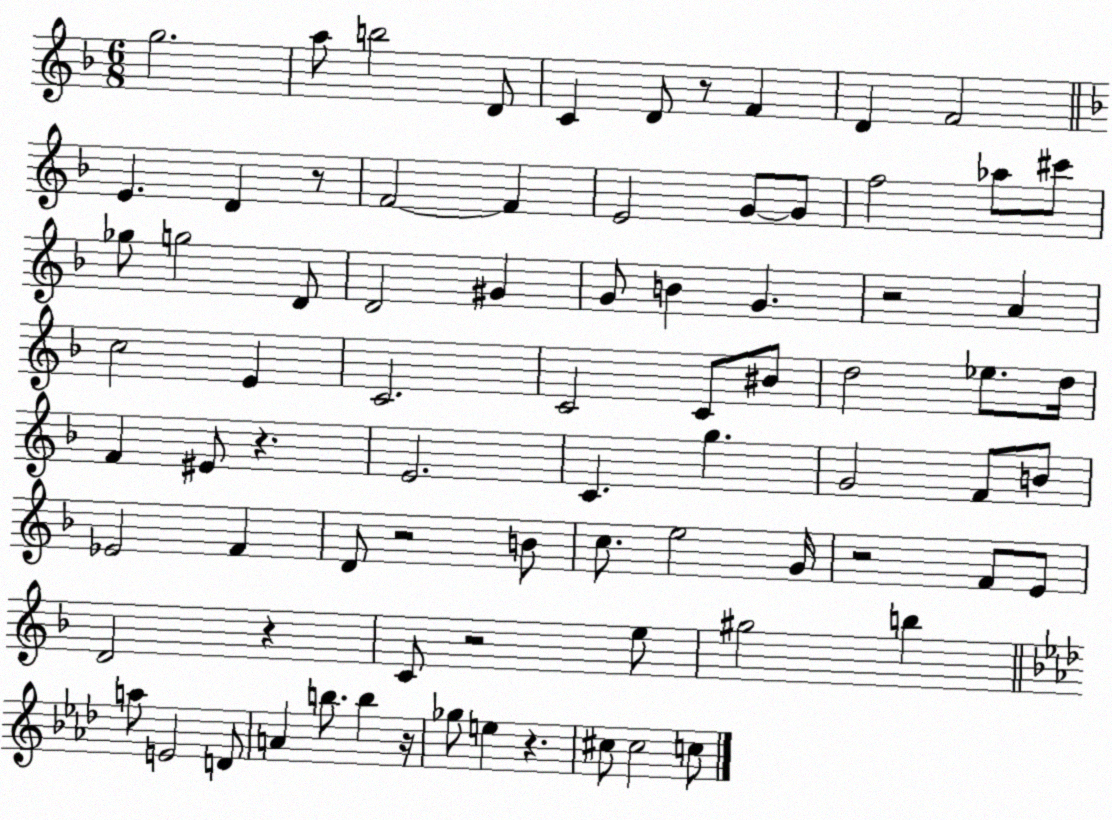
X:1
T:
M:6/8
L:1/8
K:F
g6 | a =b4 D | C2 D z F2 | D2 F4 ||
K:F
E3 D2 z | F4- F2 | E4 G- G | f4 _a ^c' |
_g =g4 D | D4 ^G2 | G =B2 G3 | z4 A2 |
c4 E2 | C6 | C4 C ^B | d4 _e3/2 d/2 |
F2 ^E z3 | E6 | C3 g3 | G4 F =B |
_E4 F2 | D z4 =B | c3/2 e4 G/2 | z4 F E |
D4 z2 | C z4 e | ^g4 =b2 ||
K:Ab
=a =E4 =D | =A2 =b3/2 =b2 z/2 | _g =e2 z3 | ^c ^c4 =c |]